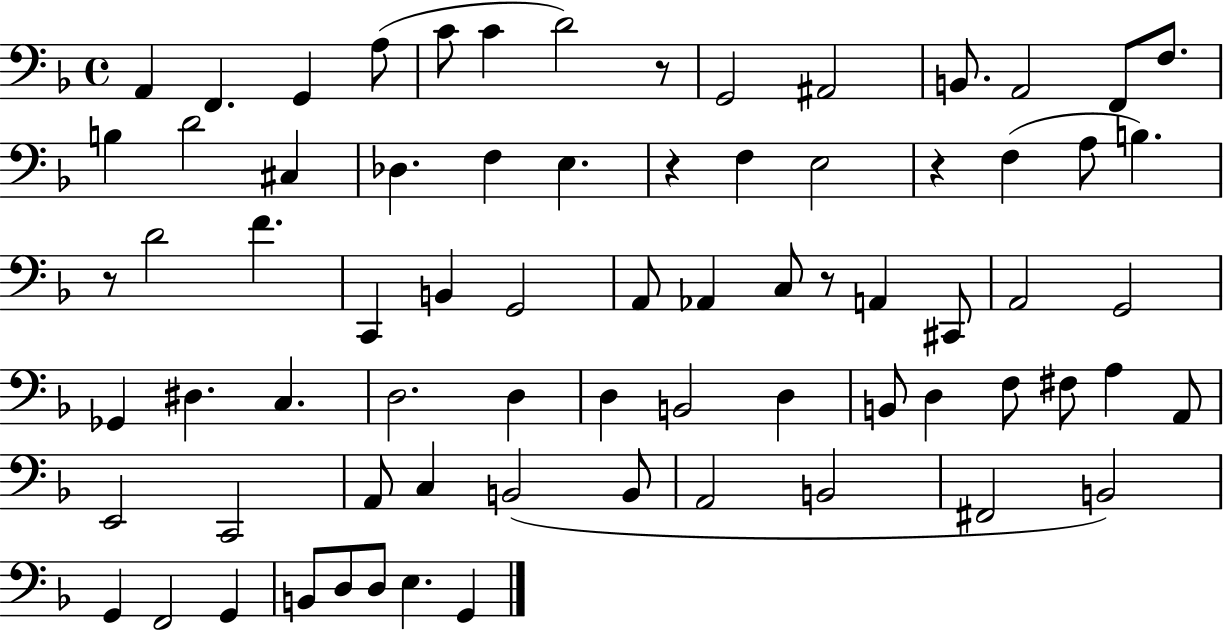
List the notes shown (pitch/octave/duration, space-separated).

A2/q F2/q. G2/q A3/e C4/e C4/q D4/h R/e G2/h A#2/h B2/e. A2/h F2/e F3/e. B3/q D4/h C#3/q Db3/q. F3/q E3/q. R/q F3/q E3/h R/q F3/q A3/e B3/q. R/e D4/h F4/q. C2/q B2/q G2/h A2/e Ab2/q C3/e R/e A2/q C#2/e A2/h G2/h Gb2/q D#3/q. C3/q. D3/h. D3/q D3/q B2/h D3/q B2/e D3/q F3/e F#3/e A3/q A2/e E2/h C2/h A2/e C3/q B2/h B2/e A2/h B2/h F#2/h B2/h G2/q F2/h G2/q B2/e D3/e D3/e E3/q. G2/q